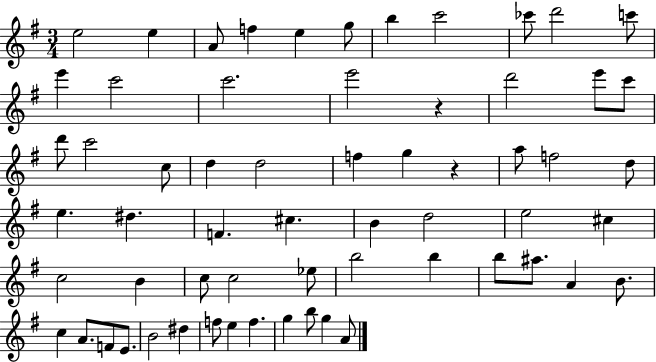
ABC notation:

X:1
T:
M:3/4
L:1/8
K:G
e4 e2 | A =f2 e2 g | b2 c'4 | _c' d'4 =c' |
e'2 c'4 | c'6 | e'4 z2 | d'4 e' c' |
d' c'4 c | d2 d4 | =f2 g2 z2 | a =f4 d |
e3 ^d3 | =F3 ^c3 | B2 d4 | e4 ^c2 |
c4 B2 | c c4 _e | b4 b2 | b ^a3/2 =A2 B3/2 |
c2 A3/2 =F E3/2 | B4 ^d2 | =f e2 =f3 | g2 b g2 A |]